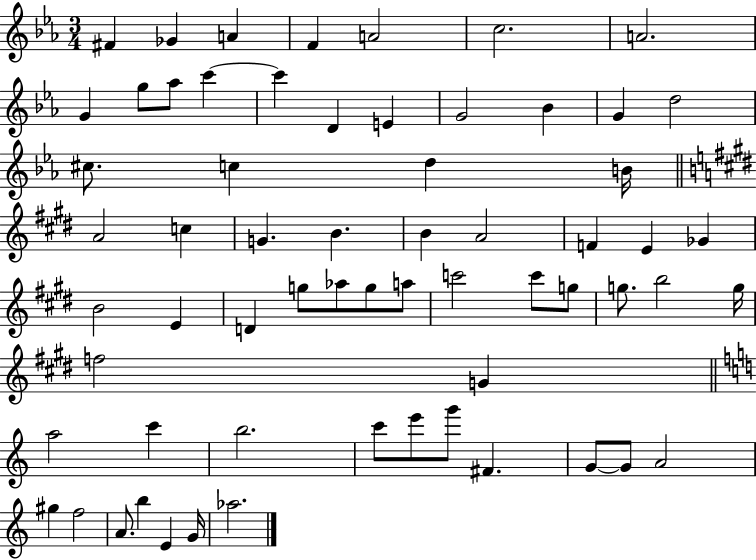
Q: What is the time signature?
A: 3/4